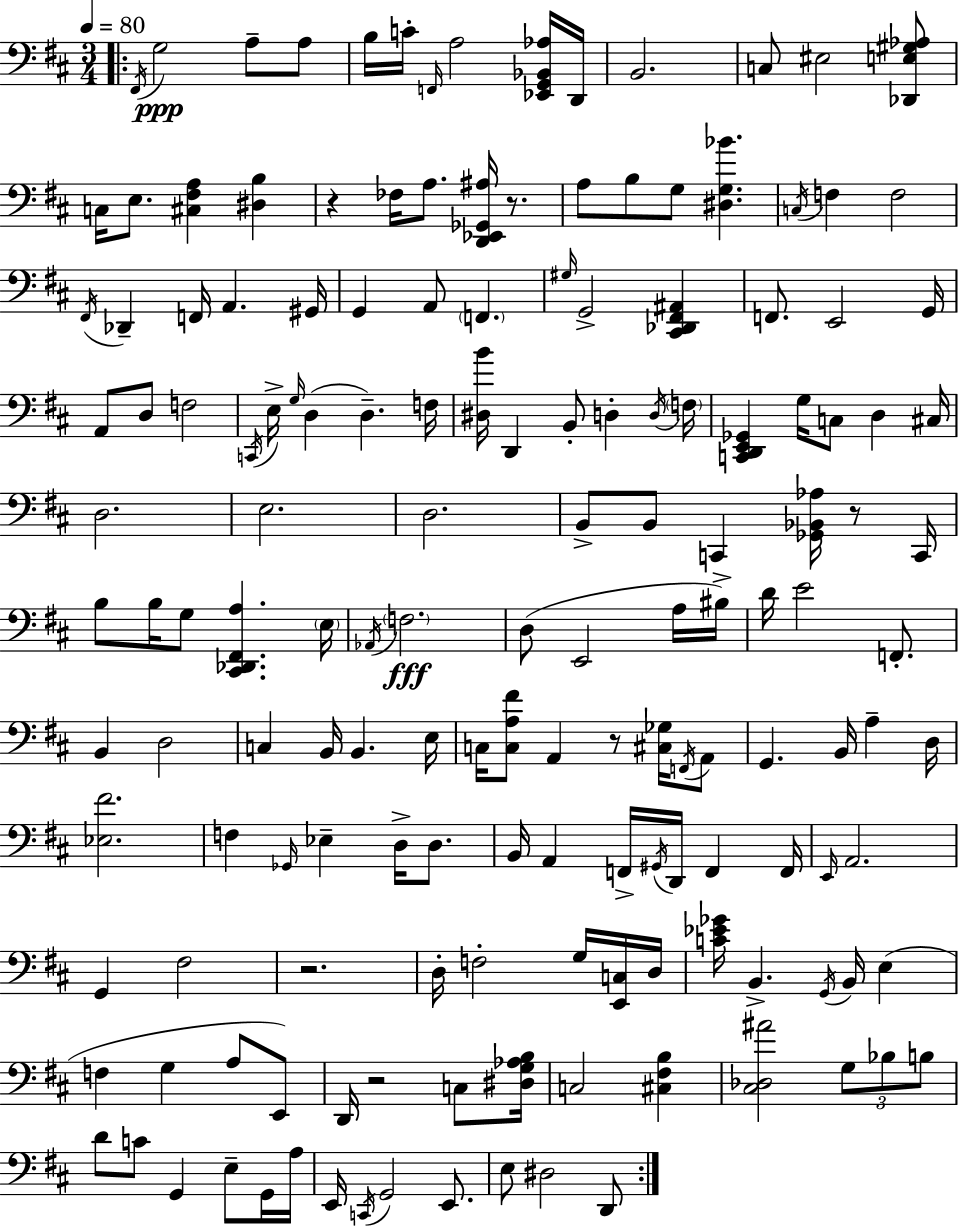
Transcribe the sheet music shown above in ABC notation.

X:1
T:
M:3/4
L:1/8
Q:1/4=80
K:D clef=bass
|: {/F,,/2} !ppp!G,4 !tenuto!A, A, | B,/2 .=C/2 {=F,,/2} A,4 [_E,,G,,_B,,_A,]/2 D,,/2 | B,,6 | =C, ^E,4 [_D,,=E,^G,_A,] |
=C,/2 E,3/2 [^C,F,A,]2 [^D,B,]2 | z2 _F,/2 A,3/2 [D,,_E,,_G,,^A,]/2 z3/2 | A, B, G, [^D,G,_B]3 | {/=C,/2} =F,2 =F,4 |
{/F,,/2} !tenuto!_D,,2 =F,,/2 A,,3 ^G,,/2 | G,,2 A,, =F,,3 | {^G,/2} !accent!=G,,4 [C,,_D,,F,,^A,,]2 | =F,,3/2 E,,4 G,,/2 |
A,, D, =F,4 | {/=C,,/2} !accent!E,/2 {G,/2} (D,2 !tenuto!D,3) =F,/2 | [^D,B]/2 =D,,2 .B,, .=D,2 {/=D,/2} =F,/2 | [=C,,D,,E,,_G,,]2 =G,/2 =C, D,2 ^C,/2 |
D,6 | E,6 | D,6 | !accent!B,, B,, =C,,2 [_G,,_B,,_A,]/2 z =C,,/2 |
B, B,/2 G, [C,,_D,,F,,A,]3 E,/2 | {/_A,,/2} !fff!=F,6 | (D, E,,4 A,/2 !accent!^B,/2) | D/2 E4 .=F,,3/2 |
B,,2 D,4 | =C,2 B,,/2 B,,3 E,/2 | =C,/2 [=C,A,F] A,,2 z [^C,_G,]/2 {/=F,,/2} A,, | G,,3 B,,/2 !tenuto!A,2 D,/2 |
[_E,F]6 | =F,2 {_G,,/2} !tenuto!_E,2 !accent!D,/2 D,3/2 | B,,/2 A,,2 !accent!=F,,/2 {/^G,,/2} D,,/2 =F,,2 =F,,/2 | {E,,/2} A,,6 |
G,,2 F,4 | z6 | .D,/2 .=F,4 G,/2 [E,,=C,]/2 D,/2 | [=C_E_G]/2 !accent!B,,3 {/=G,,/2} B,,/2 (=E,2 |
=F,2 G,2 A, E,,) | D,,/2 z4 =C, [^D,G,_A,B,]/2 | =C,4 [^C,F,B,]2 | [C,_D,^A]4 (3G, _B, =B, |
D =C G,,2 !tenuto!E, G,,/2 A,/2 | E,,/2 {/=C,,/2} G,,4 E,,3/2 | E, ^D,4 =D,, :|